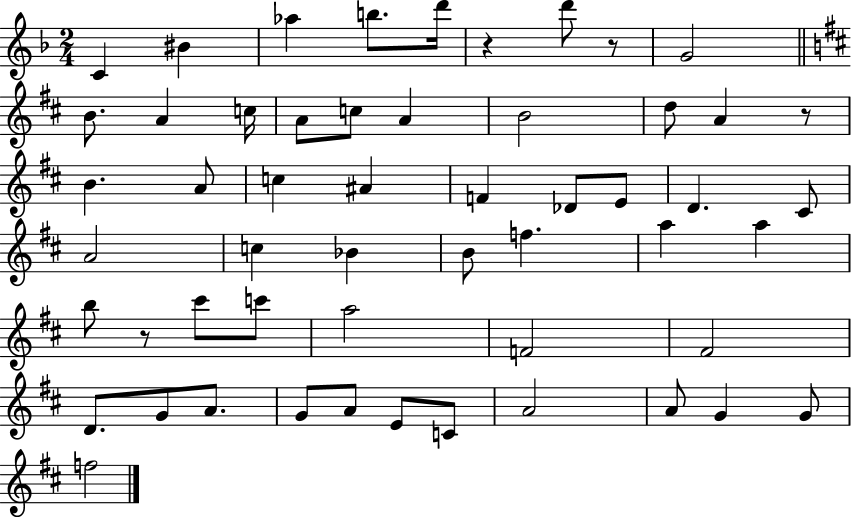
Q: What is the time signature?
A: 2/4